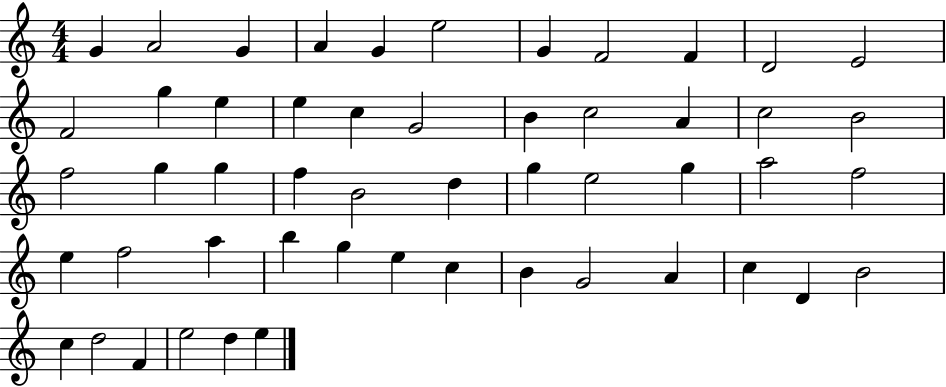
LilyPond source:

{
  \clef treble
  \numericTimeSignature
  \time 4/4
  \key c \major
  g'4 a'2 g'4 | a'4 g'4 e''2 | g'4 f'2 f'4 | d'2 e'2 | \break f'2 g''4 e''4 | e''4 c''4 g'2 | b'4 c''2 a'4 | c''2 b'2 | \break f''2 g''4 g''4 | f''4 b'2 d''4 | g''4 e''2 g''4 | a''2 f''2 | \break e''4 f''2 a''4 | b''4 g''4 e''4 c''4 | b'4 g'2 a'4 | c''4 d'4 b'2 | \break c''4 d''2 f'4 | e''2 d''4 e''4 | \bar "|."
}